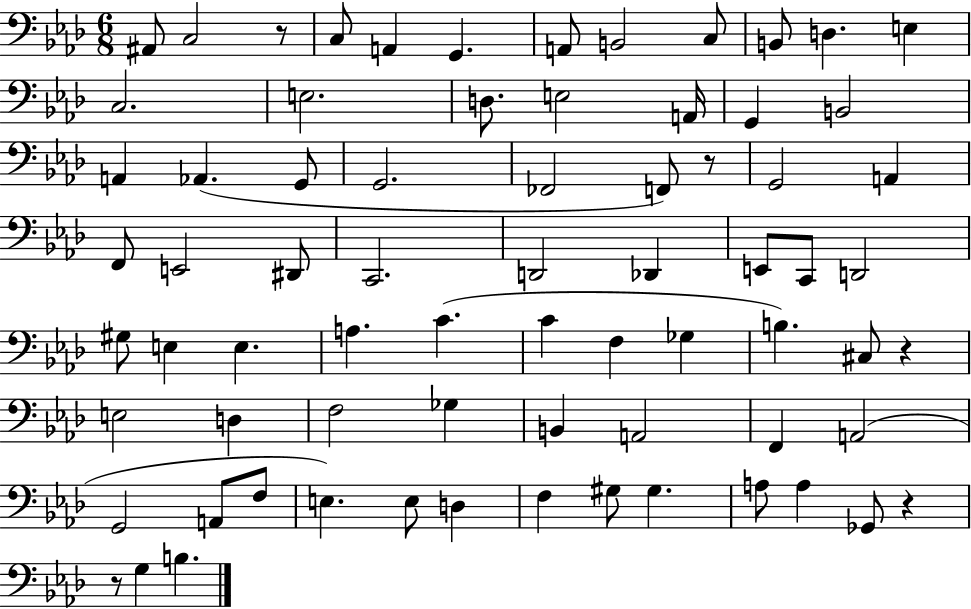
A#2/e C3/h R/e C3/e A2/q G2/q. A2/e B2/h C3/e B2/e D3/q. E3/q C3/h. E3/h. D3/e. E3/h A2/s G2/q B2/h A2/q Ab2/q. G2/e G2/h. Fb2/h F2/e R/e G2/h A2/q F2/e E2/h D#2/e C2/h. D2/h Db2/q E2/e C2/e D2/h G#3/e E3/q E3/q. A3/q. C4/q. C4/q F3/q Gb3/q B3/q. C#3/e R/q E3/h D3/q F3/h Gb3/q B2/q A2/h F2/q A2/h G2/h A2/e F3/e E3/q. E3/e D3/q F3/q G#3/e G#3/q. A3/e A3/q Gb2/e R/q R/e G3/q B3/q.